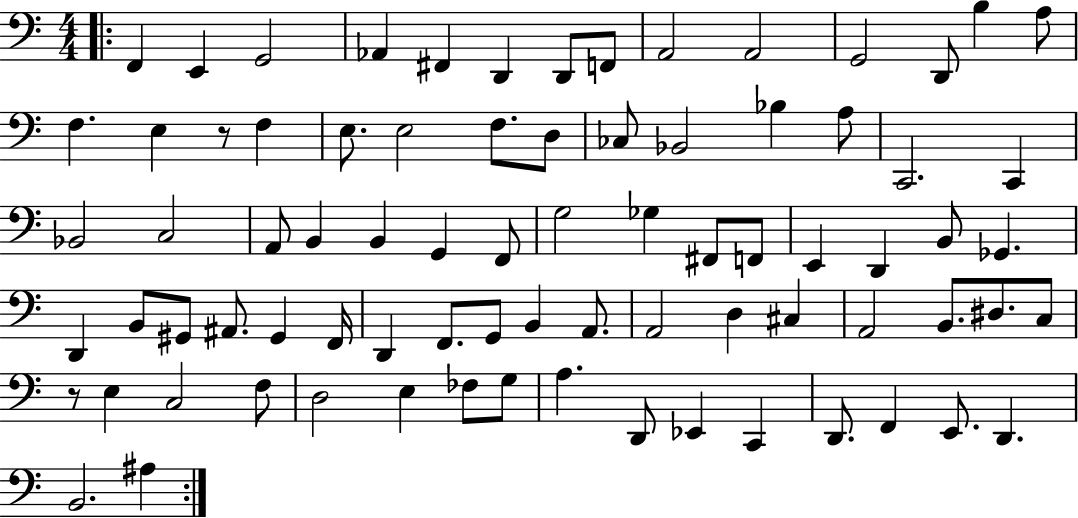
X:1
T:
M:4/4
L:1/8
K:C clef=bass
|: F,,2 E,,2 G,,4 | _A,,2 ^F,,2 D,,2 D,, =F,, | A,,4 A,,4 | G,,4 D,, B,2 A, |
F,3 E,2 z F,2 | E,3/2 E,4 F,3/2 D, | _C, _B,,4 _B,2 A, | C,,6 C,,2 |
_B,,4 C,4 | A,, B,,2 B,,2 G,,2 F,, | G,4 _G,2 ^F,, =F,, | E,,2 D,,2 B,, _G,,3 |
D,,2 B,, ^G,, ^A,,3/2 ^G,,2 F,,/2 | D,,2 F,,3/2 G,, B,,2 A,,3/2 | A,,4 D,2 ^C,2 | A,,4 B,,3/2 ^D,3/2 C, |
z E,2 C,4 F, | D,4 E,2 _F, G, | A,3 D,, _E,,2 C,,2 | D,,3/2 F,,2 E,,3/2 D,,3 |
B,,6 ^A,2 :|